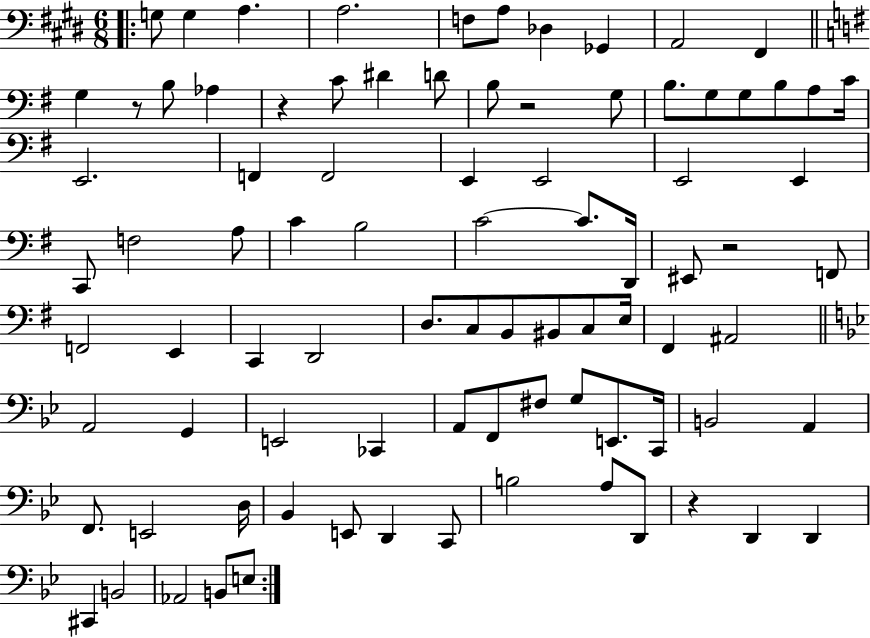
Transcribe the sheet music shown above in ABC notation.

X:1
T:
M:6/8
L:1/8
K:E clef=bass
|: =G, =G,2 A,3 | A,6 | =F, A, _D,2 _G,,2 | A,,4 F,,2 ||
K:G clef=bass
G,2 z B, _A,2 | z2 C ^D2 =D | B, z4 G, | B,3/2 G, G, B, A, C/2 |
E,,6 | =F,,2 =F,,4 | E,,2 E,,4 | E,,4 E,,2 |
C,, =F,4 A, | C2 B,4 | C4- C3/2 D,,/2 | ^E,, z4 =F,, |
=F,,4 E,,2 | C,,2 D,,4 | D,3/2 C, B,, ^B,, C, E,/2 | F,,2 ^A,,4 ||
K:Bb clef=bass
A,,4 G,,2 | =E,,4 _C,,2 | A,, F,, ^F, G, =E,,3/2 C,,/2 | =B,,4 A,,2 |
F,,3/2 =E,,4 D,/2 | B,,2 =E,, D,,2 C,, | =B,4 A, D,, | z2 D,,2 D,,2 |
^C,,2 =B,,4 | _A,,4 =B,, =E, :|